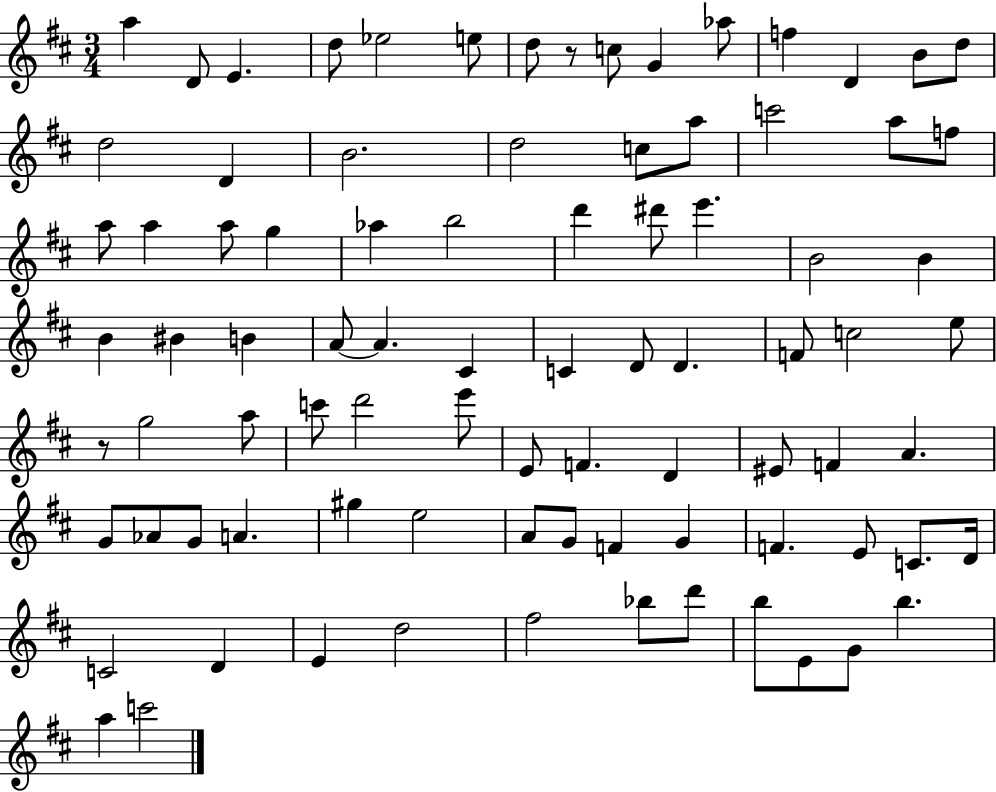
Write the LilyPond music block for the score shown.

{
  \clef treble
  \numericTimeSignature
  \time 3/4
  \key d \major
  a''4 d'8 e'4. | d''8 ees''2 e''8 | d''8 r8 c''8 g'4 aes''8 | f''4 d'4 b'8 d''8 | \break d''2 d'4 | b'2. | d''2 c''8 a''8 | c'''2 a''8 f''8 | \break a''8 a''4 a''8 g''4 | aes''4 b''2 | d'''4 dis'''8 e'''4. | b'2 b'4 | \break b'4 bis'4 b'4 | a'8~ a'4. cis'4 | c'4 d'8 d'4. | f'8 c''2 e''8 | \break r8 g''2 a''8 | c'''8 d'''2 e'''8 | e'8 f'4. d'4 | eis'8 f'4 a'4. | \break g'8 aes'8 g'8 a'4. | gis''4 e''2 | a'8 g'8 f'4 g'4 | f'4. e'8 c'8. d'16 | \break c'2 d'4 | e'4 d''2 | fis''2 bes''8 d'''8 | b''8 e'8 g'8 b''4. | \break a''4 c'''2 | \bar "|."
}